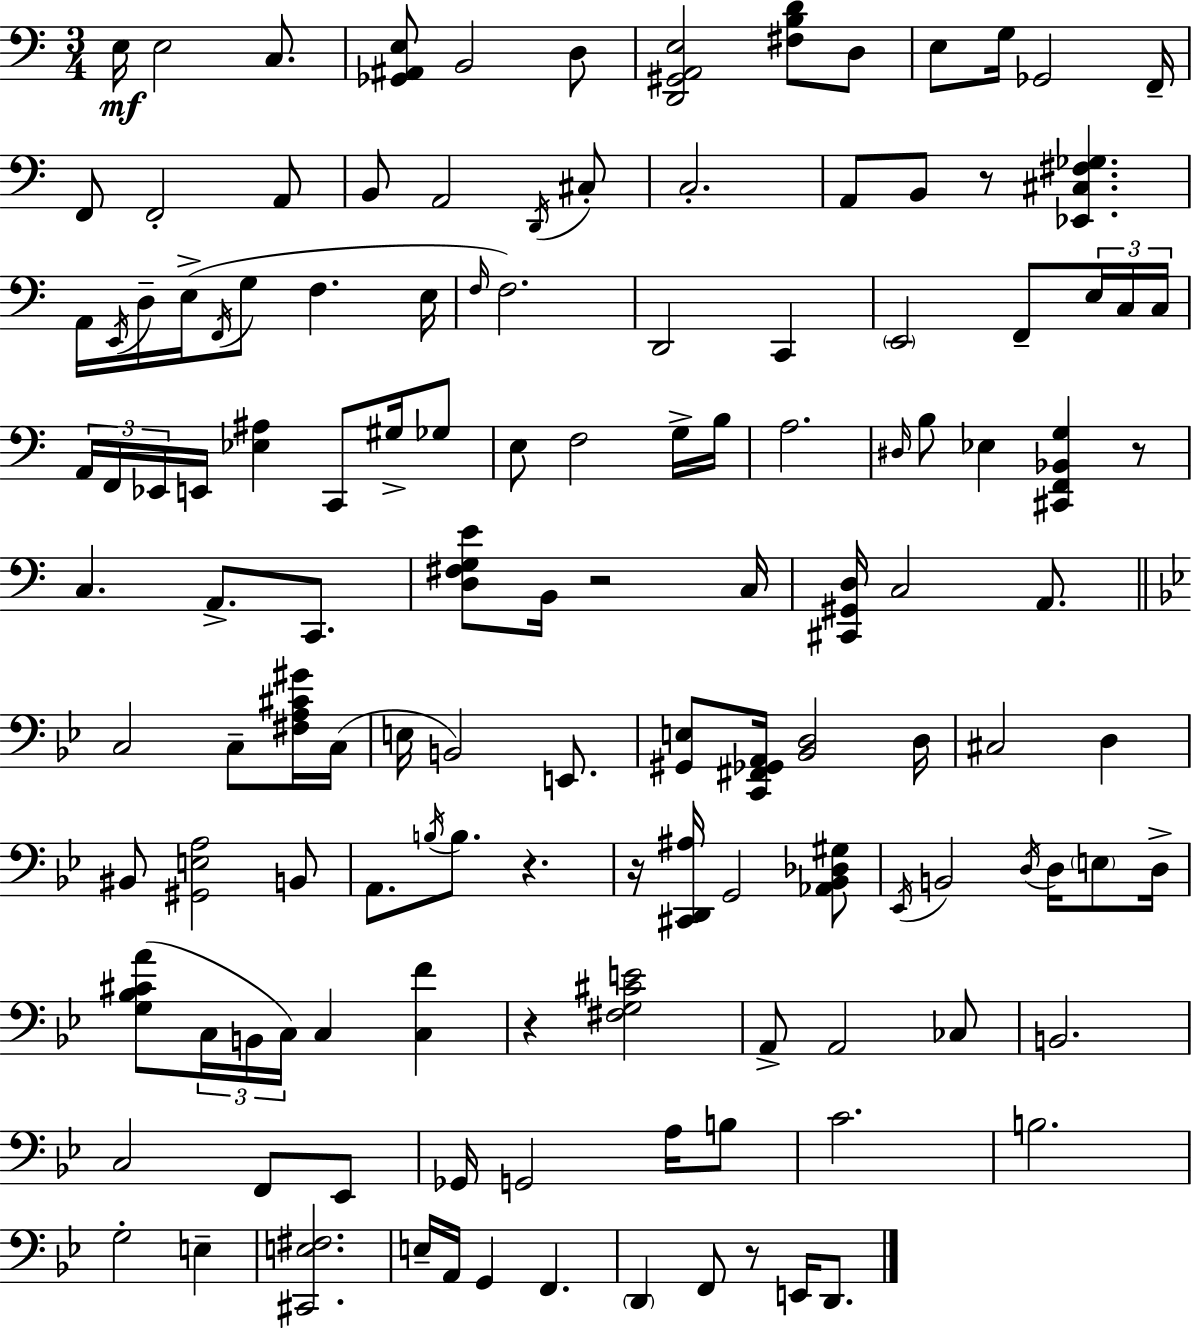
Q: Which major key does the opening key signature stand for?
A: C major